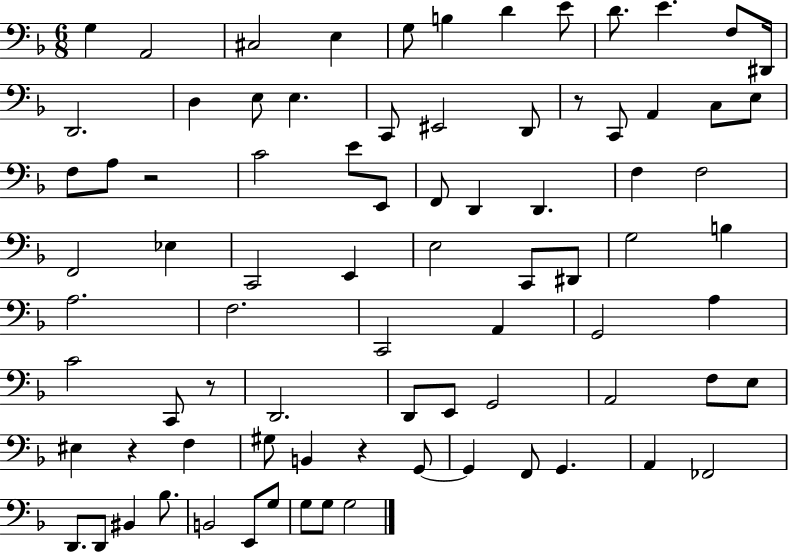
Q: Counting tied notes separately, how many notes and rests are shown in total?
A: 82